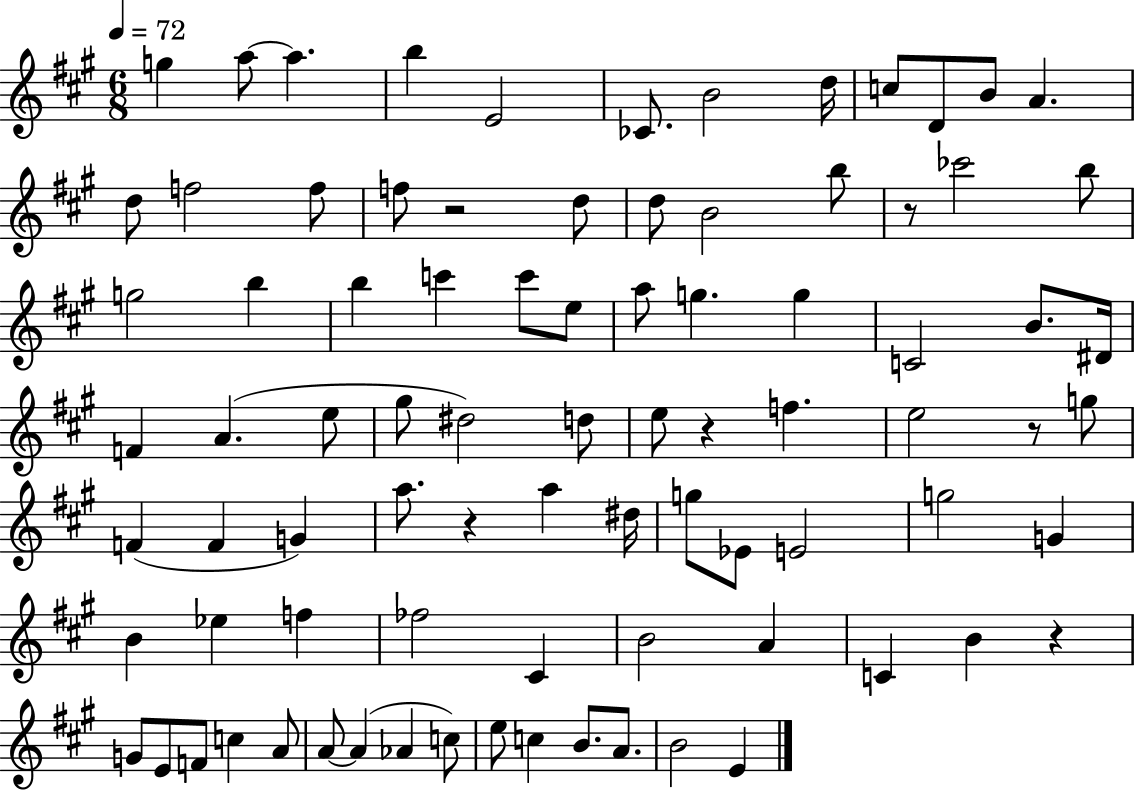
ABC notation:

X:1
T:
M:6/8
L:1/8
Q:1/4=72
K:A
=g2 a- a3 | b2 E4 | _C3/2 B4 d/2 | =c D B A3 |
d =f4 =f | =f z4 d | d B4 b | z _c'4 b |
=g4 b2 | b2 =c'2 =c' e | a =g3 =g2 | =C4 B3/2 ^D/2 |
=F2 (A3 e | g ^d4) =d | e z2 =f3 | e4 z =g |
(=F2 =F2 =G2) | a3/2 z2 a2 ^d/2 | =g _E =E4 | =g4 =G2 |
B2 _e2 =f2 | _f4 C2 | B4 A2 | =C2 B2 z2 |
=G E =F =c2 A | A- (A2 _A2 =c) | e =c2 B3/2 A3/2 | B4 E2 |]